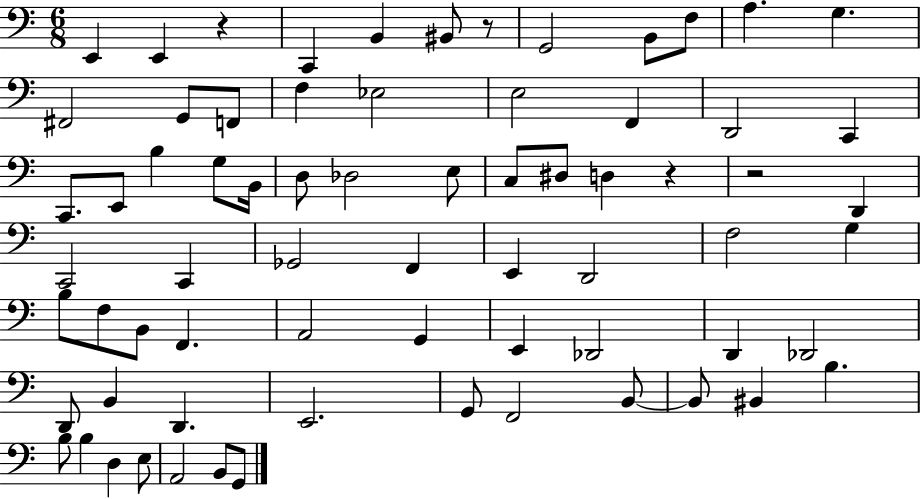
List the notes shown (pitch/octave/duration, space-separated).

E2/q E2/q R/q C2/q B2/q B#2/e R/e G2/h B2/e F3/e A3/q. G3/q. F#2/h G2/e F2/e F3/q Eb3/h E3/h F2/q D2/h C2/q C2/e. E2/e B3/q G3/e B2/s D3/e Db3/h E3/e C3/e D#3/e D3/q R/q R/h D2/q C2/h C2/q Gb2/h F2/q E2/q D2/h F3/h G3/q B3/e F3/e B2/e F2/q. A2/h G2/q E2/q Db2/h D2/q Db2/h D2/e B2/q D2/q. E2/h. G2/e F2/h B2/e B2/e B#2/q B3/q. B3/e B3/q D3/q E3/e A2/h B2/e G2/e